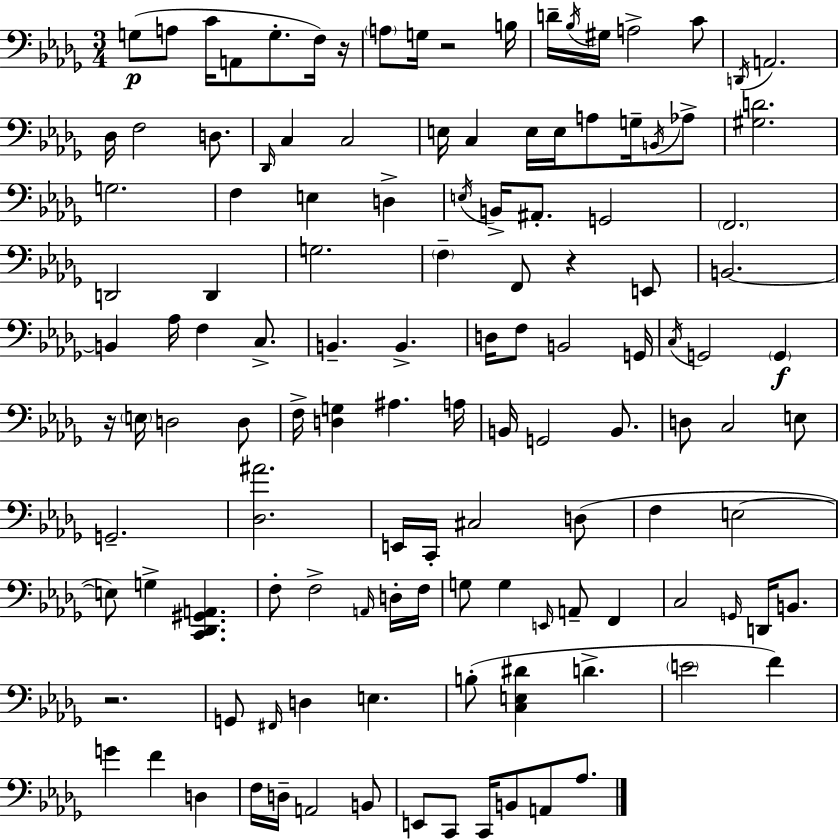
G3/e A3/e C4/s A2/e G3/e. F3/s R/s A3/e G3/s R/h B3/s D4/s {Bb3/s} G#3/s A3/h C4/e {D2/s} A2/h. Db3/s F3/h D3/e. {Db2/s} C3/q C3/h E3/s C3/q E3/s E3/s A3/e G3/s {B2/s} Ab3/e [G#3,D4]/h. G3/h. F3/q E3/q D3/q {E3/s} B2/s A#2/e. G2/h F2/h. D2/h D2/q G3/h. F3/q F2/e R/q E2/e B2/h. B2/q Ab3/s F3/q C3/e. B2/q. B2/q. D3/s F3/e B2/h G2/s {C3/s} G2/h G2/q R/s E3/s D3/h D3/e F3/s [D3,G3]/q A#3/q. A3/s B2/s G2/h B2/e. D3/e C3/h E3/e G2/h. [Db3,A#4]/h. E2/s C2/s C#3/h D3/e F3/q E3/h E3/e G3/q [C2,Db2,G#2,A2]/q. F3/e F3/h {A2/s} D3/s F3/s G3/e G3/q {E2/s} A2/e F2/q C3/h {G2/s} D2/s B2/e. R/h. G2/e {F#2/s} D3/q E3/q. B3/e [C3,E3,D#4]/q D4/q. E4/h F4/q G4/q F4/q D3/q F3/s D3/s A2/h B2/e E2/e C2/e C2/s B2/e A2/e Ab3/e.